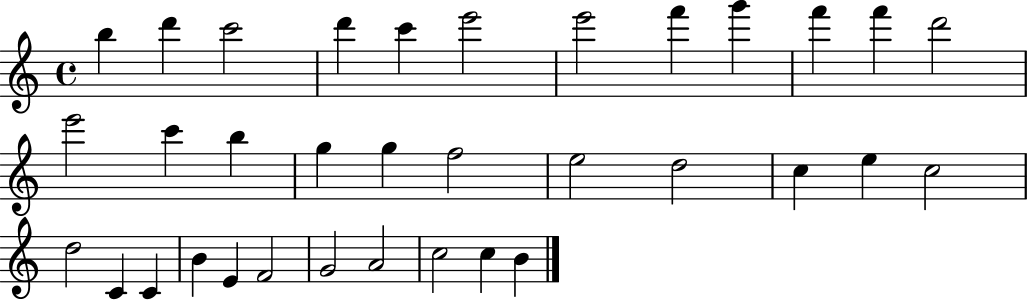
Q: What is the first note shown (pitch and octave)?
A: B5